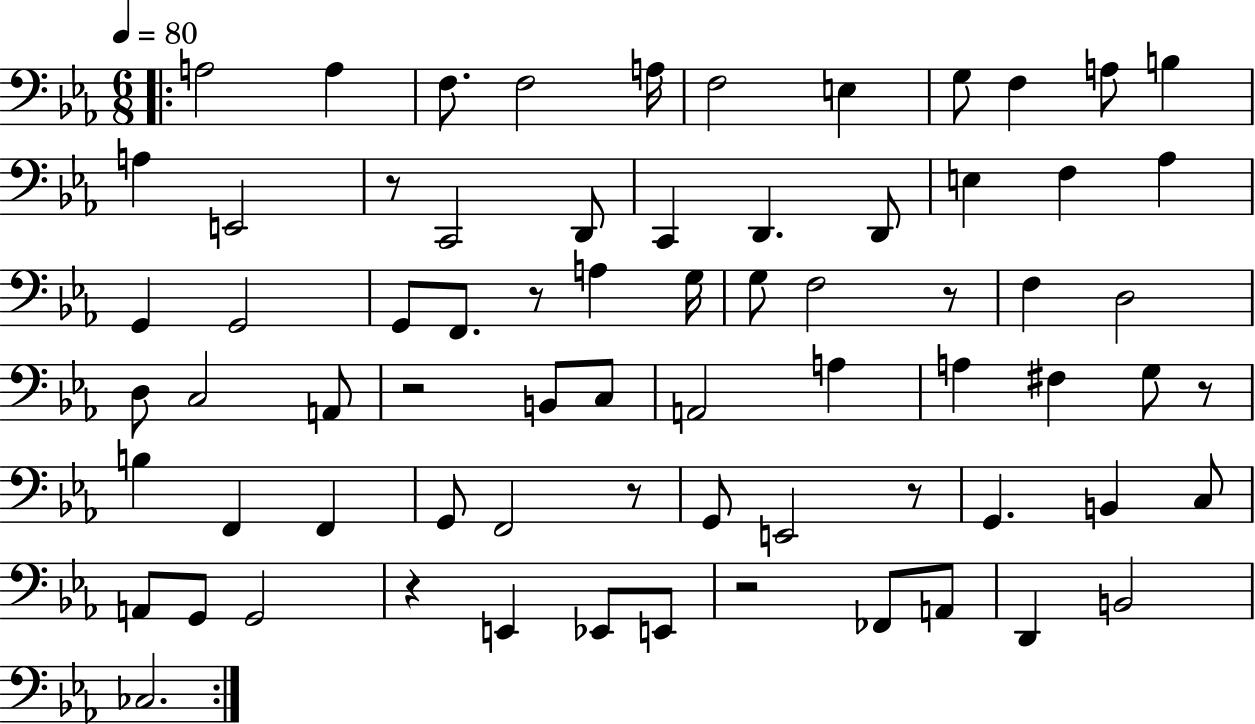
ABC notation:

X:1
T:
M:6/8
L:1/8
Q:1/4=80
K:Eb clef=bass
|: =A,4 =A,2 | F,3/2 F,4 =A,/2 | F,4 =E,2 | G, F,2 =A, =B,2 |
=A,2 =E,,4 | z C,,4 D,, | C,,2 D,,3 D,, | =E,2 F,2 A,2 |
G,,2 G,,4 | G,, F,,3/2 z =A,2 G,/2 | G, F,4 z | F,2 D,4 |
D, C,4 =A,, | z4 =B,, C, | =A,,4 =A,2 | =A,2 ^F,2 G, z |
=B,2 F,,2 F,,2 | G,, F,,4 z | G,, =E,,4 z | G,,3 =B,,2 C, |
=A,, G,, G,,4 | z2 =E,,2 _E,, =E,, | z4 _F,, =A,, | D,,2 =B,,4 |
_C,6 :|